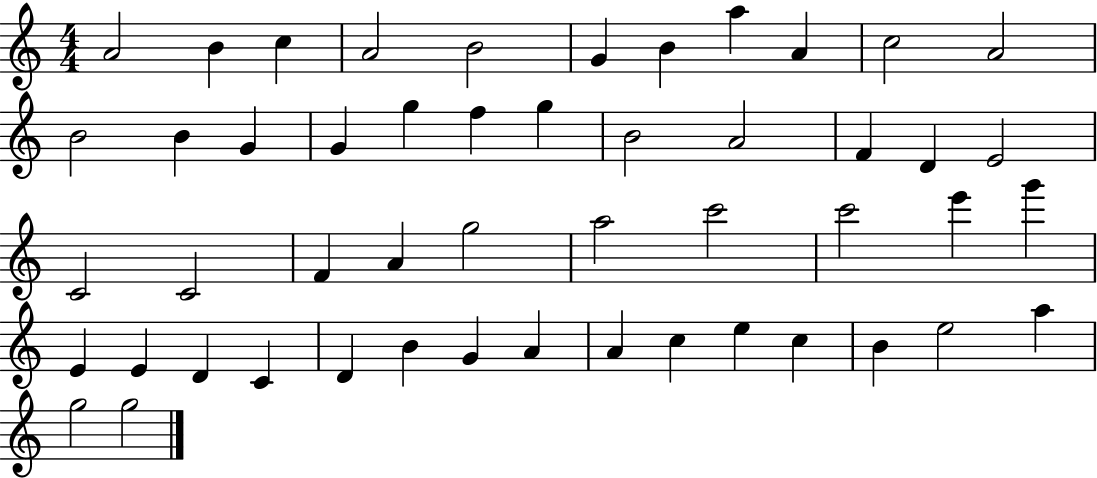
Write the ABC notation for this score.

X:1
T:
M:4/4
L:1/8
K:C
A4 B2 c2 | A4 B4 | G2 B2 a2 A2 | c4 A4 |
B4 B2 G2 | G2 g2 f2 g2 | B4 A4 | F2 D2 E4 |
C4 C4 | F2 A2 g4 | a4 c'4 | c'4 e'2 g'2 |
E2 E2 D2 C2 | D2 B2 G2 A2 | A2 c2 e2 c2 | B2 e4 a2 |
g4 g4 |]